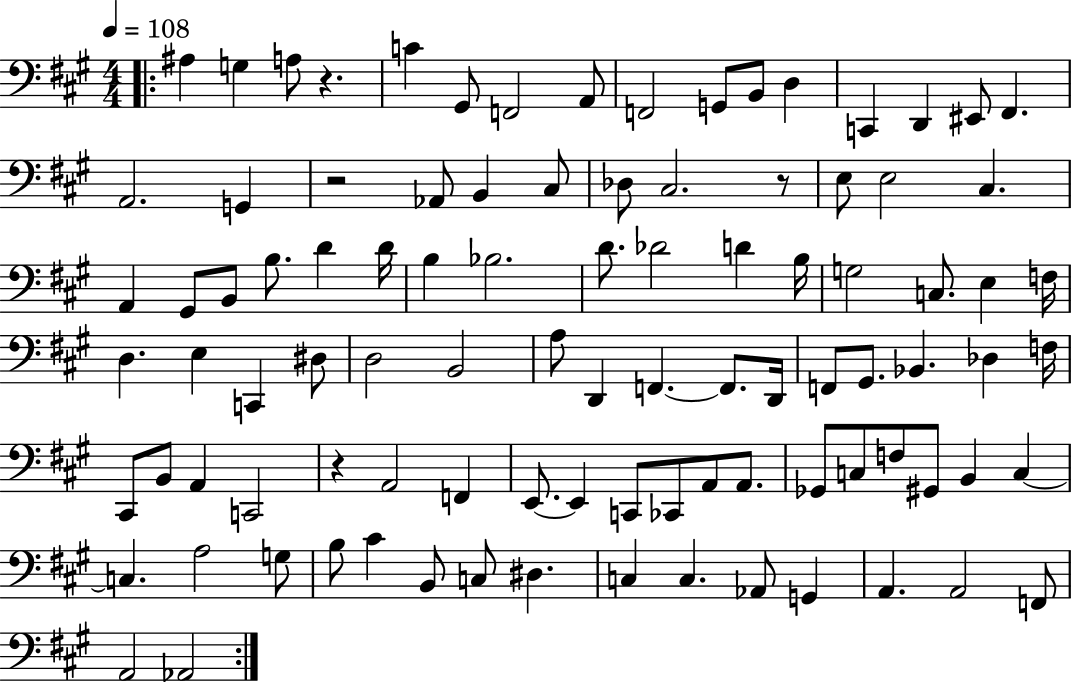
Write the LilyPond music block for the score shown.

{
  \clef bass
  \numericTimeSignature
  \time 4/4
  \key a \major
  \tempo 4 = 108
  \repeat volta 2 { \bar ".|:" ais4 g4 a8 r4. | c'4 gis,8 f,2 a,8 | f,2 g,8 b,8 d4 | c,4 d,4 eis,8 fis,4. | \break a,2. g,4 | r2 aes,8 b,4 cis8 | des8 cis2. r8 | e8 e2 cis4. | \break a,4 gis,8 b,8 b8. d'4 d'16 | b4 bes2. | d'8. des'2 d'4 b16 | g2 c8. e4 f16 | \break d4. e4 c,4 dis8 | d2 b,2 | a8 d,4 f,4.~ f,8. d,16 | f,8 gis,8. bes,4. des4 f16 | \break cis,8 b,8 a,4 c,2 | r4 a,2 f,4 | e,8.~ e,4 c,8 ces,8 a,8 a,8. | ges,8 c8 f8 gis,8 b,4 c4~ | \break c4. a2 g8 | b8 cis'4 b,8 c8 dis4. | c4 c4. aes,8 g,4 | a,4. a,2 f,8 | \break a,2 aes,2 | }
}